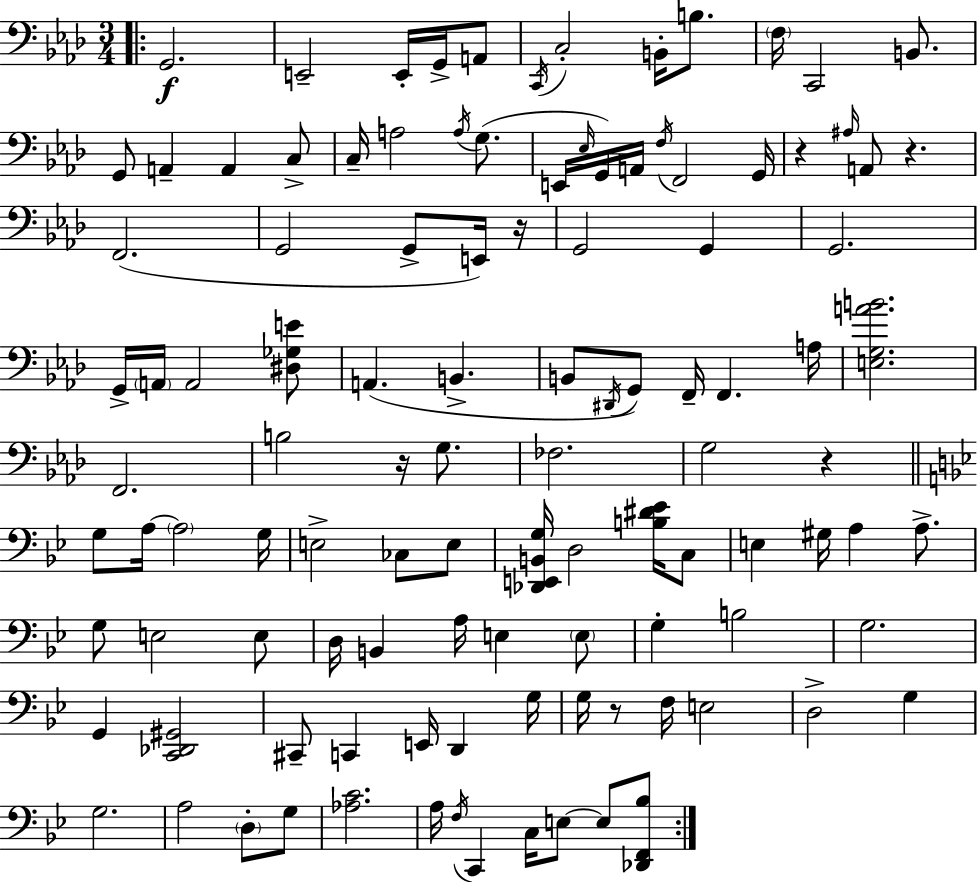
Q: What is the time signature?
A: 3/4